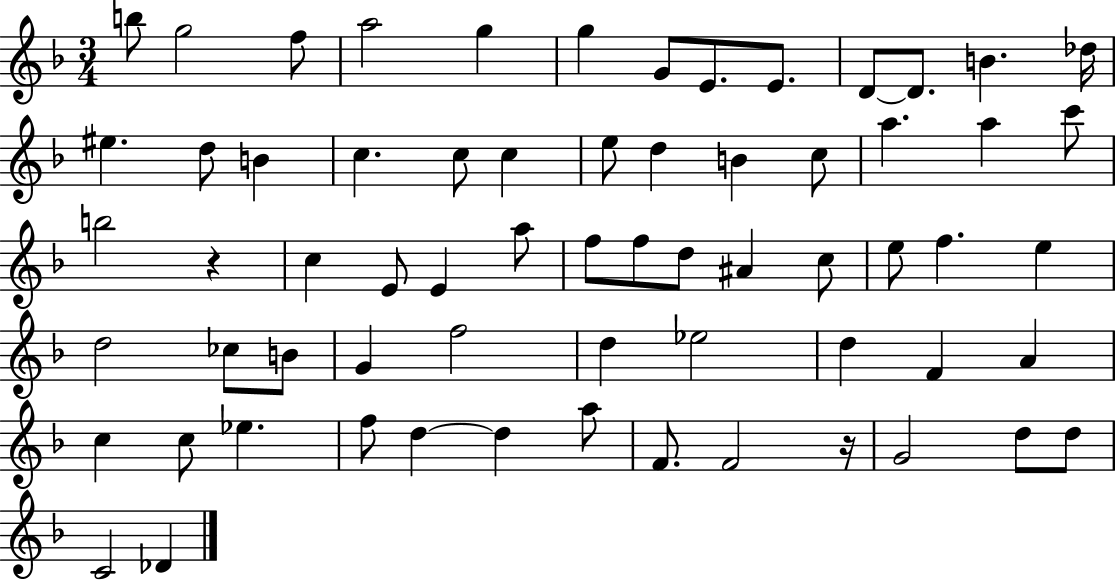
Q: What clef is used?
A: treble